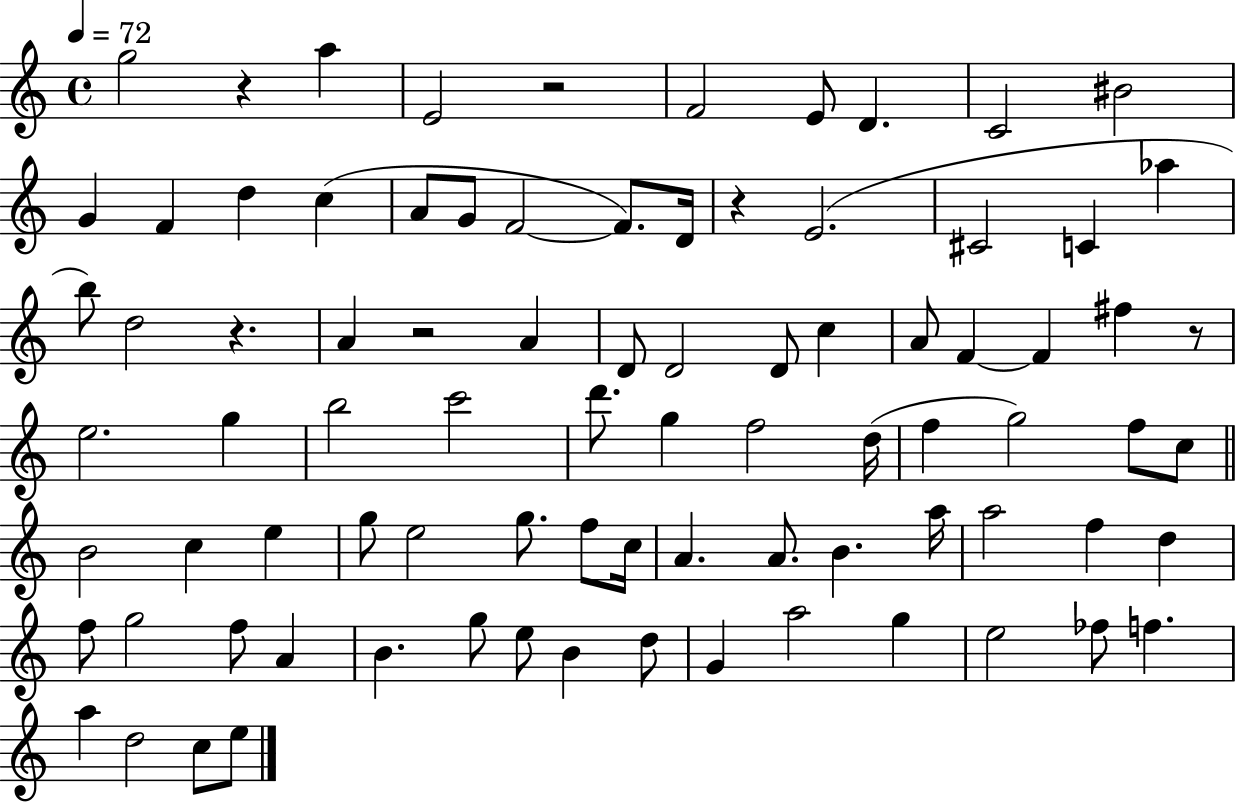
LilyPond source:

{
  \clef treble
  \time 4/4
  \defaultTimeSignature
  \key c \major
  \tempo 4 = 72
  g''2 r4 a''4 | e'2 r2 | f'2 e'8 d'4. | c'2 bis'2 | \break g'4 f'4 d''4 c''4( | a'8 g'8 f'2~ f'8.) d'16 | r4 e'2.( | cis'2 c'4 aes''4 | \break b''8) d''2 r4. | a'4 r2 a'4 | d'8 d'2 d'8 c''4 | a'8 f'4~ f'4 fis''4 r8 | \break e''2. g''4 | b''2 c'''2 | d'''8. g''4 f''2 d''16( | f''4 g''2) f''8 c''8 | \break \bar "||" \break \key c \major b'2 c''4 e''4 | g''8 e''2 g''8. f''8 c''16 | a'4. a'8. b'4. a''16 | a''2 f''4 d''4 | \break f''8 g''2 f''8 a'4 | b'4. g''8 e''8 b'4 d''8 | g'4 a''2 g''4 | e''2 fes''8 f''4. | \break a''4 d''2 c''8 e''8 | \bar "|."
}